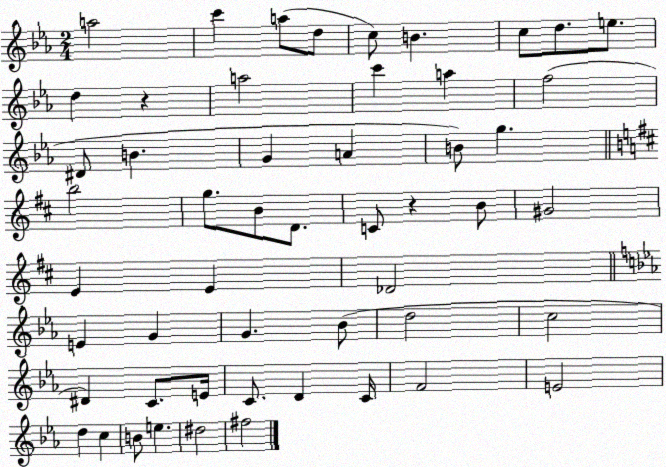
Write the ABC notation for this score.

X:1
T:
M:2/4
L:1/8
K:Eb
=a4 | c'2 (=a d | c) =B3 | c d3/2 =e3/2 |
d2 z2 | =a4 | c'2 =a2 | (f4 |
^D =B3 | G2 =A2 | =B) g3 ||
K:Bm
b4 | g3/2 B D3/2 | =C z2 B | ^G4 |
E2 E2 | _D4 ||
K:Eb
=E2 G2 | G3 (B | d4 | c4 |
^D2) C3/2 =E/2 | C3/2 D2 C/2 | F4 | =E4 |
d2 c2 | =B =e3 | ^d4 | ^f4 |]